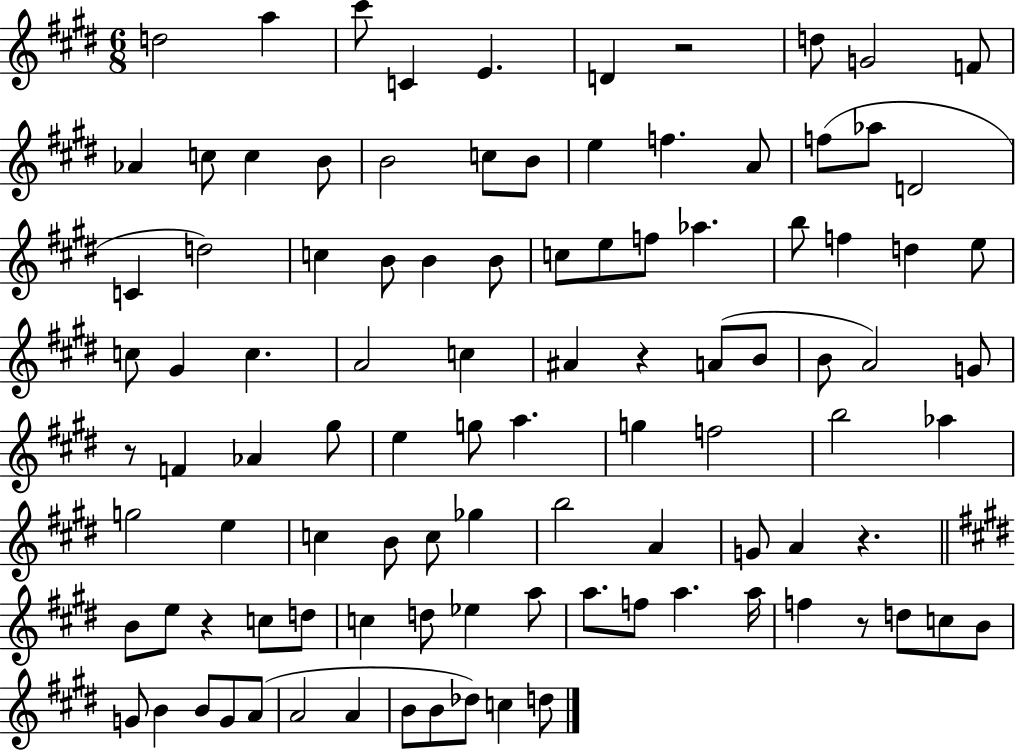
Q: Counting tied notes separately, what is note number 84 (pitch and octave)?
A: G4